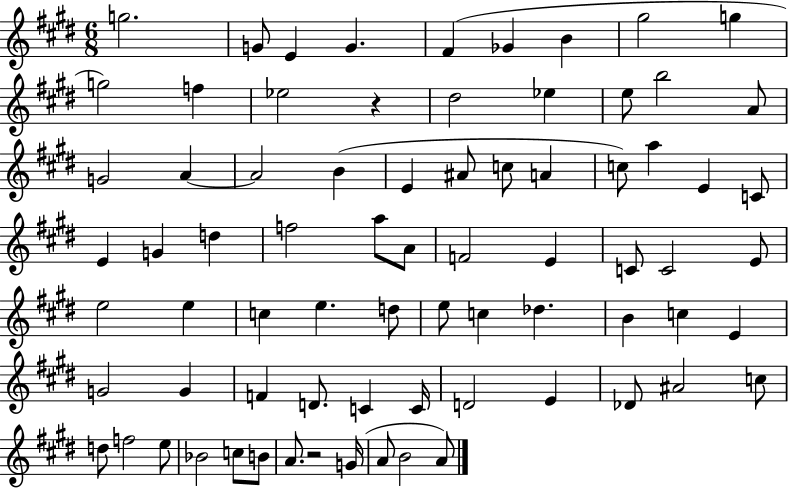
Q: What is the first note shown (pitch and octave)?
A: G5